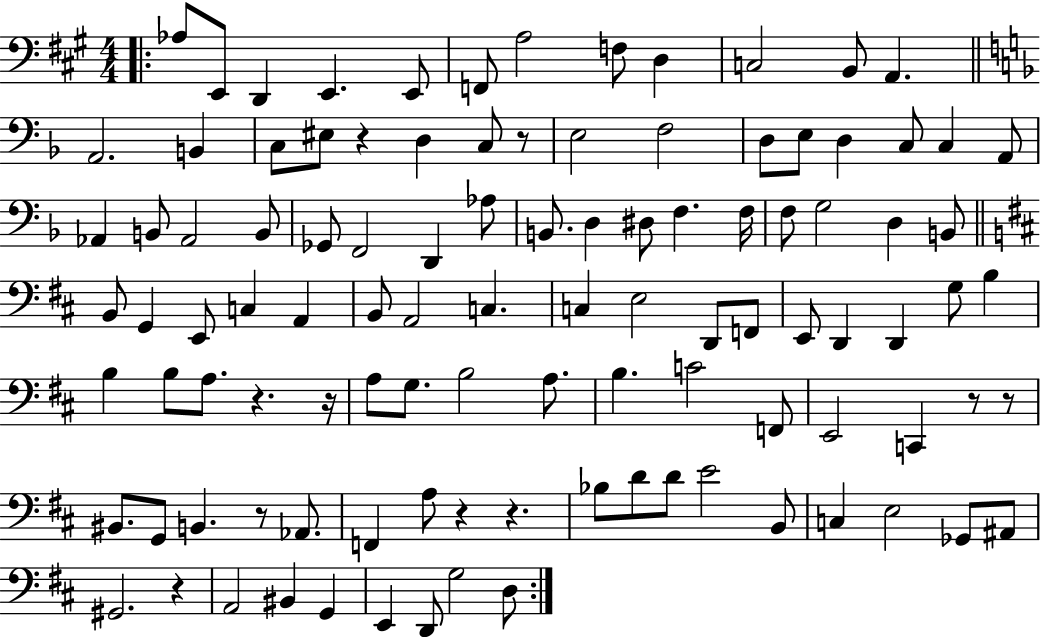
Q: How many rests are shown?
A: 10